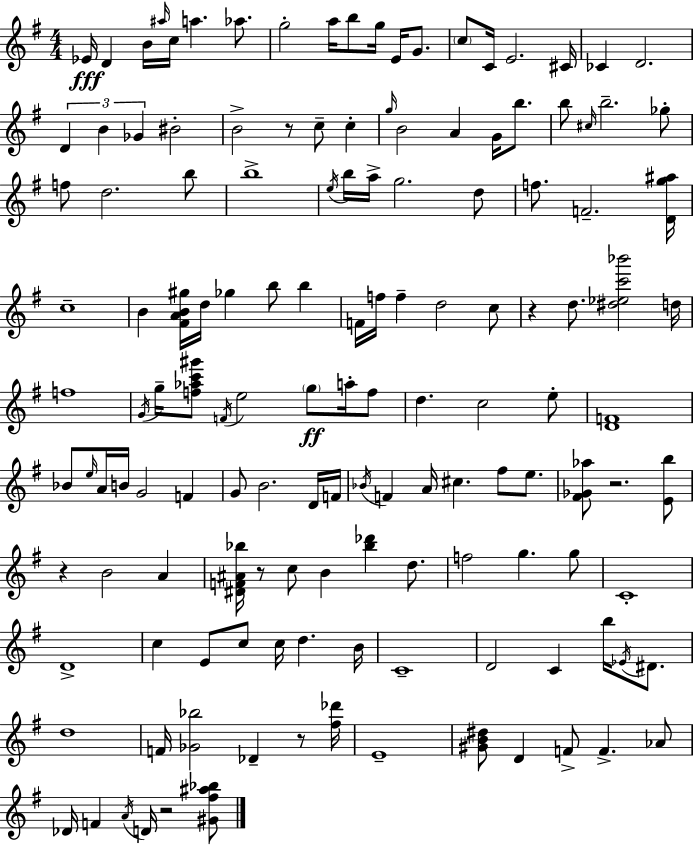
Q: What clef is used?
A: treble